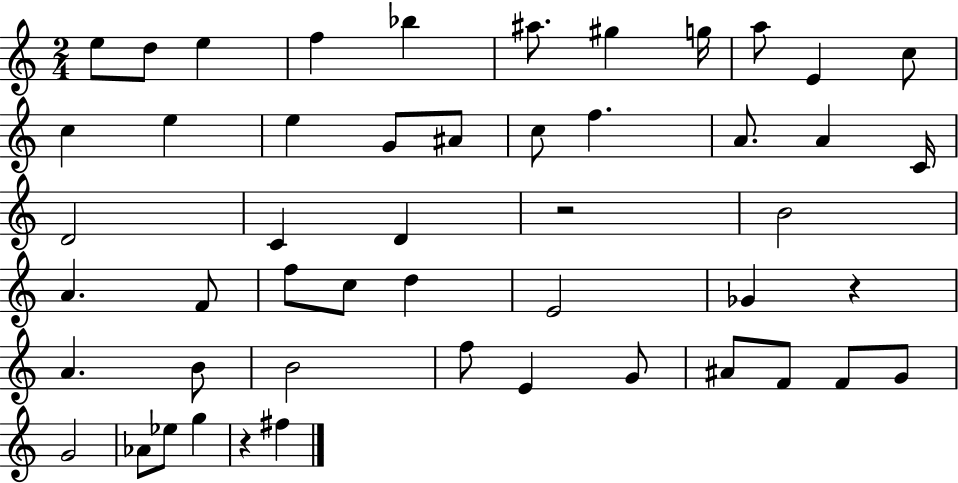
E5/e D5/e E5/q F5/q Bb5/q A#5/e. G#5/q G5/s A5/e E4/q C5/e C5/q E5/q E5/q G4/e A#4/e C5/e F5/q. A4/e. A4/q C4/s D4/h C4/q D4/q R/h B4/h A4/q. F4/e F5/e C5/e D5/q E4/h Gb4/q R/q A4/q. B4/e B4/h F5/e E4/q G4/e A#4/e F4/e F4/e G4/e G4/h Ab4/e Eb5/e G5/q R/q F#5/q